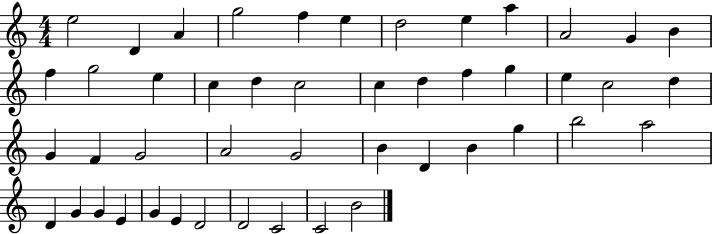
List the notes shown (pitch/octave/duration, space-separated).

E5/h D4/q A4/q G5/h F5/q E5/q D5/h E5/q A5/q A4/h G4/q B4/q F5/q G5/h E5/q C5/q D5/q C5/h C5/q D5/q F5/q G5/q E5/q C5/h D5/q G4/q F4/q G4/h A4/h G4/h B4/q D4/q B4/q G5/q B5/h A5/h D4/q G4/q G4/q E4/q G4/q E4/q D4/h D4/h C4/h C4/h B4/h